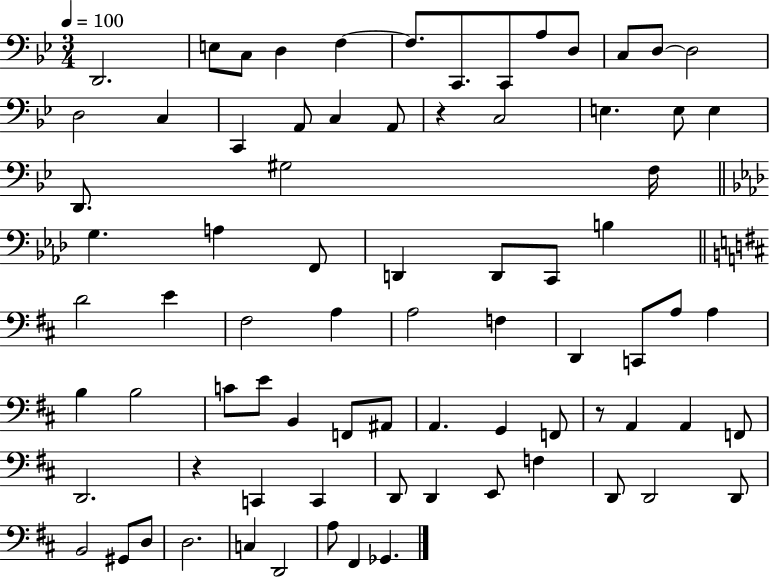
X:1
T:
M:3/4
L:1/8
Q:1/4=100
K:Bb clef=bass
D,,6 | =E, C, D,2 F,2- | F,3/2 C,,3/2 C,, A, D, | C, D,- D,4 |
D,4 C,2 | C,,2 A,, C,2 A,, | z2 C,4 | =E,3 =E, =E,2 |
D,,3/2 ^G,4 F,/2 ||
K:Ab clef=bass
G,3 =A,2 F,, | =D,,2 =D,, C,, =B,2 ||
K:Bm clef=bass
D4 E2 | F,4 A,2 | A,4 =F,2 | D,,2 =C,, A, A,2 |
B,2 B,4 | =C E B,,2 =F,, ^A,, | A,,3 G,,2 =F,, | z A,,2 A,,2 =F,, |
D,,6 | z2 =C,,2 =C,,2 | D,, D,,2 E,, =F,2 | D,, D,,4 D,, |
B,,4 ^G,, D, | D,6 | =C,2 D,,4 | A, F,,2 _G,,3 |]